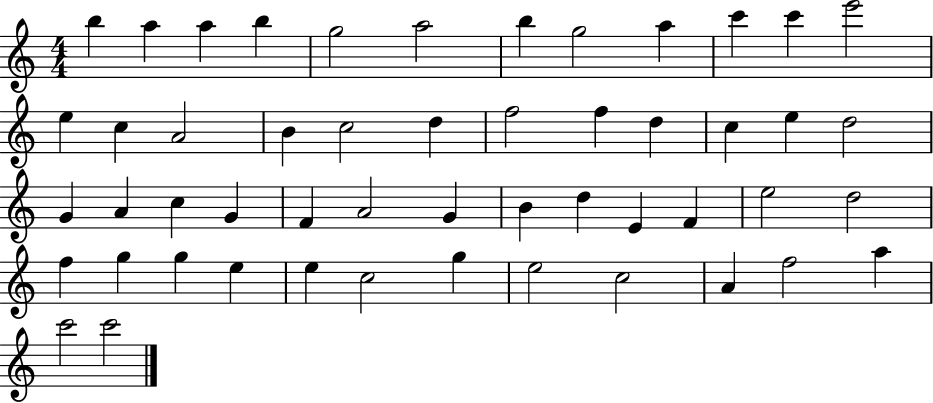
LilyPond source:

{
  \clef treble
  \numericTimeSignature
  \time 4/4
  \key c \major
  b''4 a''4 a''4 b''4 | g''2 a''2 | b''4 g''2 a''4 | c'''4 c'''4 e'''2 | \break e''4 c''4 a'2 | b'4 c''2 d''4 | f''2 f''4 d''4 | c''4 e''4 d''2 | \break g'4 a'4 c''4 g'4 | f'4 a'2 g'4 | b'4 d''4 e'4 f'4 | e''2 d''2 | \break f''4 g''4 g''4 e''4 | e''4 c''2 g''4 | e''2 c''2 | a'4 f''2 a''4 | \break c'''2 c'''2 | \bar "|."
}